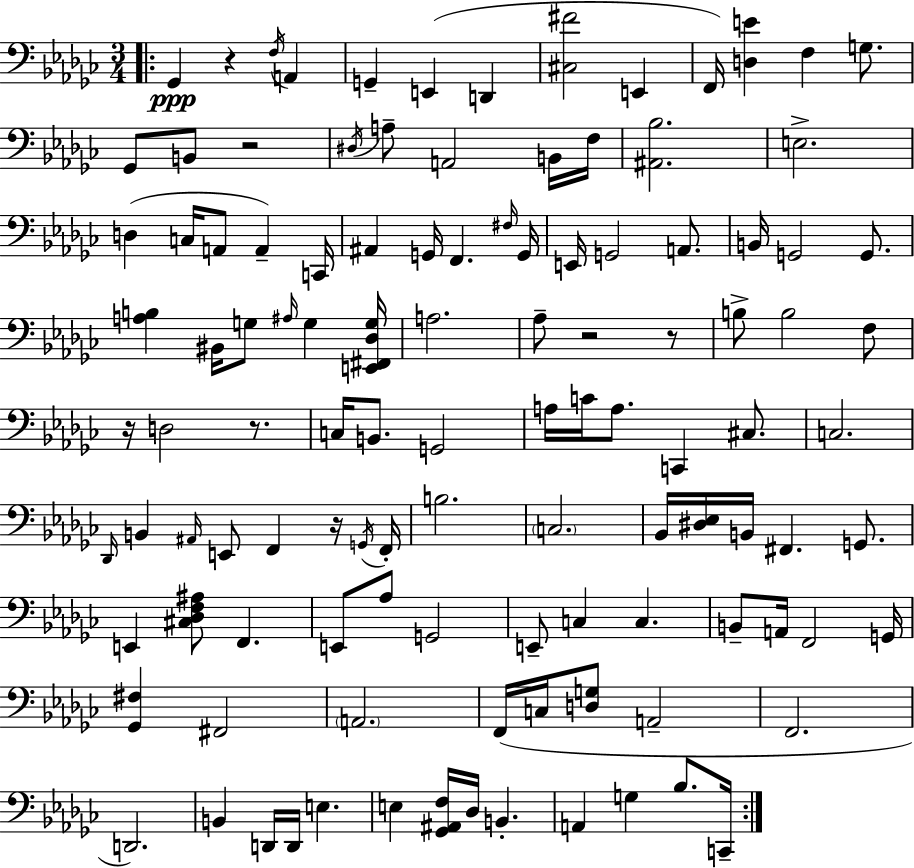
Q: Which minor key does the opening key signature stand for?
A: Eb minor